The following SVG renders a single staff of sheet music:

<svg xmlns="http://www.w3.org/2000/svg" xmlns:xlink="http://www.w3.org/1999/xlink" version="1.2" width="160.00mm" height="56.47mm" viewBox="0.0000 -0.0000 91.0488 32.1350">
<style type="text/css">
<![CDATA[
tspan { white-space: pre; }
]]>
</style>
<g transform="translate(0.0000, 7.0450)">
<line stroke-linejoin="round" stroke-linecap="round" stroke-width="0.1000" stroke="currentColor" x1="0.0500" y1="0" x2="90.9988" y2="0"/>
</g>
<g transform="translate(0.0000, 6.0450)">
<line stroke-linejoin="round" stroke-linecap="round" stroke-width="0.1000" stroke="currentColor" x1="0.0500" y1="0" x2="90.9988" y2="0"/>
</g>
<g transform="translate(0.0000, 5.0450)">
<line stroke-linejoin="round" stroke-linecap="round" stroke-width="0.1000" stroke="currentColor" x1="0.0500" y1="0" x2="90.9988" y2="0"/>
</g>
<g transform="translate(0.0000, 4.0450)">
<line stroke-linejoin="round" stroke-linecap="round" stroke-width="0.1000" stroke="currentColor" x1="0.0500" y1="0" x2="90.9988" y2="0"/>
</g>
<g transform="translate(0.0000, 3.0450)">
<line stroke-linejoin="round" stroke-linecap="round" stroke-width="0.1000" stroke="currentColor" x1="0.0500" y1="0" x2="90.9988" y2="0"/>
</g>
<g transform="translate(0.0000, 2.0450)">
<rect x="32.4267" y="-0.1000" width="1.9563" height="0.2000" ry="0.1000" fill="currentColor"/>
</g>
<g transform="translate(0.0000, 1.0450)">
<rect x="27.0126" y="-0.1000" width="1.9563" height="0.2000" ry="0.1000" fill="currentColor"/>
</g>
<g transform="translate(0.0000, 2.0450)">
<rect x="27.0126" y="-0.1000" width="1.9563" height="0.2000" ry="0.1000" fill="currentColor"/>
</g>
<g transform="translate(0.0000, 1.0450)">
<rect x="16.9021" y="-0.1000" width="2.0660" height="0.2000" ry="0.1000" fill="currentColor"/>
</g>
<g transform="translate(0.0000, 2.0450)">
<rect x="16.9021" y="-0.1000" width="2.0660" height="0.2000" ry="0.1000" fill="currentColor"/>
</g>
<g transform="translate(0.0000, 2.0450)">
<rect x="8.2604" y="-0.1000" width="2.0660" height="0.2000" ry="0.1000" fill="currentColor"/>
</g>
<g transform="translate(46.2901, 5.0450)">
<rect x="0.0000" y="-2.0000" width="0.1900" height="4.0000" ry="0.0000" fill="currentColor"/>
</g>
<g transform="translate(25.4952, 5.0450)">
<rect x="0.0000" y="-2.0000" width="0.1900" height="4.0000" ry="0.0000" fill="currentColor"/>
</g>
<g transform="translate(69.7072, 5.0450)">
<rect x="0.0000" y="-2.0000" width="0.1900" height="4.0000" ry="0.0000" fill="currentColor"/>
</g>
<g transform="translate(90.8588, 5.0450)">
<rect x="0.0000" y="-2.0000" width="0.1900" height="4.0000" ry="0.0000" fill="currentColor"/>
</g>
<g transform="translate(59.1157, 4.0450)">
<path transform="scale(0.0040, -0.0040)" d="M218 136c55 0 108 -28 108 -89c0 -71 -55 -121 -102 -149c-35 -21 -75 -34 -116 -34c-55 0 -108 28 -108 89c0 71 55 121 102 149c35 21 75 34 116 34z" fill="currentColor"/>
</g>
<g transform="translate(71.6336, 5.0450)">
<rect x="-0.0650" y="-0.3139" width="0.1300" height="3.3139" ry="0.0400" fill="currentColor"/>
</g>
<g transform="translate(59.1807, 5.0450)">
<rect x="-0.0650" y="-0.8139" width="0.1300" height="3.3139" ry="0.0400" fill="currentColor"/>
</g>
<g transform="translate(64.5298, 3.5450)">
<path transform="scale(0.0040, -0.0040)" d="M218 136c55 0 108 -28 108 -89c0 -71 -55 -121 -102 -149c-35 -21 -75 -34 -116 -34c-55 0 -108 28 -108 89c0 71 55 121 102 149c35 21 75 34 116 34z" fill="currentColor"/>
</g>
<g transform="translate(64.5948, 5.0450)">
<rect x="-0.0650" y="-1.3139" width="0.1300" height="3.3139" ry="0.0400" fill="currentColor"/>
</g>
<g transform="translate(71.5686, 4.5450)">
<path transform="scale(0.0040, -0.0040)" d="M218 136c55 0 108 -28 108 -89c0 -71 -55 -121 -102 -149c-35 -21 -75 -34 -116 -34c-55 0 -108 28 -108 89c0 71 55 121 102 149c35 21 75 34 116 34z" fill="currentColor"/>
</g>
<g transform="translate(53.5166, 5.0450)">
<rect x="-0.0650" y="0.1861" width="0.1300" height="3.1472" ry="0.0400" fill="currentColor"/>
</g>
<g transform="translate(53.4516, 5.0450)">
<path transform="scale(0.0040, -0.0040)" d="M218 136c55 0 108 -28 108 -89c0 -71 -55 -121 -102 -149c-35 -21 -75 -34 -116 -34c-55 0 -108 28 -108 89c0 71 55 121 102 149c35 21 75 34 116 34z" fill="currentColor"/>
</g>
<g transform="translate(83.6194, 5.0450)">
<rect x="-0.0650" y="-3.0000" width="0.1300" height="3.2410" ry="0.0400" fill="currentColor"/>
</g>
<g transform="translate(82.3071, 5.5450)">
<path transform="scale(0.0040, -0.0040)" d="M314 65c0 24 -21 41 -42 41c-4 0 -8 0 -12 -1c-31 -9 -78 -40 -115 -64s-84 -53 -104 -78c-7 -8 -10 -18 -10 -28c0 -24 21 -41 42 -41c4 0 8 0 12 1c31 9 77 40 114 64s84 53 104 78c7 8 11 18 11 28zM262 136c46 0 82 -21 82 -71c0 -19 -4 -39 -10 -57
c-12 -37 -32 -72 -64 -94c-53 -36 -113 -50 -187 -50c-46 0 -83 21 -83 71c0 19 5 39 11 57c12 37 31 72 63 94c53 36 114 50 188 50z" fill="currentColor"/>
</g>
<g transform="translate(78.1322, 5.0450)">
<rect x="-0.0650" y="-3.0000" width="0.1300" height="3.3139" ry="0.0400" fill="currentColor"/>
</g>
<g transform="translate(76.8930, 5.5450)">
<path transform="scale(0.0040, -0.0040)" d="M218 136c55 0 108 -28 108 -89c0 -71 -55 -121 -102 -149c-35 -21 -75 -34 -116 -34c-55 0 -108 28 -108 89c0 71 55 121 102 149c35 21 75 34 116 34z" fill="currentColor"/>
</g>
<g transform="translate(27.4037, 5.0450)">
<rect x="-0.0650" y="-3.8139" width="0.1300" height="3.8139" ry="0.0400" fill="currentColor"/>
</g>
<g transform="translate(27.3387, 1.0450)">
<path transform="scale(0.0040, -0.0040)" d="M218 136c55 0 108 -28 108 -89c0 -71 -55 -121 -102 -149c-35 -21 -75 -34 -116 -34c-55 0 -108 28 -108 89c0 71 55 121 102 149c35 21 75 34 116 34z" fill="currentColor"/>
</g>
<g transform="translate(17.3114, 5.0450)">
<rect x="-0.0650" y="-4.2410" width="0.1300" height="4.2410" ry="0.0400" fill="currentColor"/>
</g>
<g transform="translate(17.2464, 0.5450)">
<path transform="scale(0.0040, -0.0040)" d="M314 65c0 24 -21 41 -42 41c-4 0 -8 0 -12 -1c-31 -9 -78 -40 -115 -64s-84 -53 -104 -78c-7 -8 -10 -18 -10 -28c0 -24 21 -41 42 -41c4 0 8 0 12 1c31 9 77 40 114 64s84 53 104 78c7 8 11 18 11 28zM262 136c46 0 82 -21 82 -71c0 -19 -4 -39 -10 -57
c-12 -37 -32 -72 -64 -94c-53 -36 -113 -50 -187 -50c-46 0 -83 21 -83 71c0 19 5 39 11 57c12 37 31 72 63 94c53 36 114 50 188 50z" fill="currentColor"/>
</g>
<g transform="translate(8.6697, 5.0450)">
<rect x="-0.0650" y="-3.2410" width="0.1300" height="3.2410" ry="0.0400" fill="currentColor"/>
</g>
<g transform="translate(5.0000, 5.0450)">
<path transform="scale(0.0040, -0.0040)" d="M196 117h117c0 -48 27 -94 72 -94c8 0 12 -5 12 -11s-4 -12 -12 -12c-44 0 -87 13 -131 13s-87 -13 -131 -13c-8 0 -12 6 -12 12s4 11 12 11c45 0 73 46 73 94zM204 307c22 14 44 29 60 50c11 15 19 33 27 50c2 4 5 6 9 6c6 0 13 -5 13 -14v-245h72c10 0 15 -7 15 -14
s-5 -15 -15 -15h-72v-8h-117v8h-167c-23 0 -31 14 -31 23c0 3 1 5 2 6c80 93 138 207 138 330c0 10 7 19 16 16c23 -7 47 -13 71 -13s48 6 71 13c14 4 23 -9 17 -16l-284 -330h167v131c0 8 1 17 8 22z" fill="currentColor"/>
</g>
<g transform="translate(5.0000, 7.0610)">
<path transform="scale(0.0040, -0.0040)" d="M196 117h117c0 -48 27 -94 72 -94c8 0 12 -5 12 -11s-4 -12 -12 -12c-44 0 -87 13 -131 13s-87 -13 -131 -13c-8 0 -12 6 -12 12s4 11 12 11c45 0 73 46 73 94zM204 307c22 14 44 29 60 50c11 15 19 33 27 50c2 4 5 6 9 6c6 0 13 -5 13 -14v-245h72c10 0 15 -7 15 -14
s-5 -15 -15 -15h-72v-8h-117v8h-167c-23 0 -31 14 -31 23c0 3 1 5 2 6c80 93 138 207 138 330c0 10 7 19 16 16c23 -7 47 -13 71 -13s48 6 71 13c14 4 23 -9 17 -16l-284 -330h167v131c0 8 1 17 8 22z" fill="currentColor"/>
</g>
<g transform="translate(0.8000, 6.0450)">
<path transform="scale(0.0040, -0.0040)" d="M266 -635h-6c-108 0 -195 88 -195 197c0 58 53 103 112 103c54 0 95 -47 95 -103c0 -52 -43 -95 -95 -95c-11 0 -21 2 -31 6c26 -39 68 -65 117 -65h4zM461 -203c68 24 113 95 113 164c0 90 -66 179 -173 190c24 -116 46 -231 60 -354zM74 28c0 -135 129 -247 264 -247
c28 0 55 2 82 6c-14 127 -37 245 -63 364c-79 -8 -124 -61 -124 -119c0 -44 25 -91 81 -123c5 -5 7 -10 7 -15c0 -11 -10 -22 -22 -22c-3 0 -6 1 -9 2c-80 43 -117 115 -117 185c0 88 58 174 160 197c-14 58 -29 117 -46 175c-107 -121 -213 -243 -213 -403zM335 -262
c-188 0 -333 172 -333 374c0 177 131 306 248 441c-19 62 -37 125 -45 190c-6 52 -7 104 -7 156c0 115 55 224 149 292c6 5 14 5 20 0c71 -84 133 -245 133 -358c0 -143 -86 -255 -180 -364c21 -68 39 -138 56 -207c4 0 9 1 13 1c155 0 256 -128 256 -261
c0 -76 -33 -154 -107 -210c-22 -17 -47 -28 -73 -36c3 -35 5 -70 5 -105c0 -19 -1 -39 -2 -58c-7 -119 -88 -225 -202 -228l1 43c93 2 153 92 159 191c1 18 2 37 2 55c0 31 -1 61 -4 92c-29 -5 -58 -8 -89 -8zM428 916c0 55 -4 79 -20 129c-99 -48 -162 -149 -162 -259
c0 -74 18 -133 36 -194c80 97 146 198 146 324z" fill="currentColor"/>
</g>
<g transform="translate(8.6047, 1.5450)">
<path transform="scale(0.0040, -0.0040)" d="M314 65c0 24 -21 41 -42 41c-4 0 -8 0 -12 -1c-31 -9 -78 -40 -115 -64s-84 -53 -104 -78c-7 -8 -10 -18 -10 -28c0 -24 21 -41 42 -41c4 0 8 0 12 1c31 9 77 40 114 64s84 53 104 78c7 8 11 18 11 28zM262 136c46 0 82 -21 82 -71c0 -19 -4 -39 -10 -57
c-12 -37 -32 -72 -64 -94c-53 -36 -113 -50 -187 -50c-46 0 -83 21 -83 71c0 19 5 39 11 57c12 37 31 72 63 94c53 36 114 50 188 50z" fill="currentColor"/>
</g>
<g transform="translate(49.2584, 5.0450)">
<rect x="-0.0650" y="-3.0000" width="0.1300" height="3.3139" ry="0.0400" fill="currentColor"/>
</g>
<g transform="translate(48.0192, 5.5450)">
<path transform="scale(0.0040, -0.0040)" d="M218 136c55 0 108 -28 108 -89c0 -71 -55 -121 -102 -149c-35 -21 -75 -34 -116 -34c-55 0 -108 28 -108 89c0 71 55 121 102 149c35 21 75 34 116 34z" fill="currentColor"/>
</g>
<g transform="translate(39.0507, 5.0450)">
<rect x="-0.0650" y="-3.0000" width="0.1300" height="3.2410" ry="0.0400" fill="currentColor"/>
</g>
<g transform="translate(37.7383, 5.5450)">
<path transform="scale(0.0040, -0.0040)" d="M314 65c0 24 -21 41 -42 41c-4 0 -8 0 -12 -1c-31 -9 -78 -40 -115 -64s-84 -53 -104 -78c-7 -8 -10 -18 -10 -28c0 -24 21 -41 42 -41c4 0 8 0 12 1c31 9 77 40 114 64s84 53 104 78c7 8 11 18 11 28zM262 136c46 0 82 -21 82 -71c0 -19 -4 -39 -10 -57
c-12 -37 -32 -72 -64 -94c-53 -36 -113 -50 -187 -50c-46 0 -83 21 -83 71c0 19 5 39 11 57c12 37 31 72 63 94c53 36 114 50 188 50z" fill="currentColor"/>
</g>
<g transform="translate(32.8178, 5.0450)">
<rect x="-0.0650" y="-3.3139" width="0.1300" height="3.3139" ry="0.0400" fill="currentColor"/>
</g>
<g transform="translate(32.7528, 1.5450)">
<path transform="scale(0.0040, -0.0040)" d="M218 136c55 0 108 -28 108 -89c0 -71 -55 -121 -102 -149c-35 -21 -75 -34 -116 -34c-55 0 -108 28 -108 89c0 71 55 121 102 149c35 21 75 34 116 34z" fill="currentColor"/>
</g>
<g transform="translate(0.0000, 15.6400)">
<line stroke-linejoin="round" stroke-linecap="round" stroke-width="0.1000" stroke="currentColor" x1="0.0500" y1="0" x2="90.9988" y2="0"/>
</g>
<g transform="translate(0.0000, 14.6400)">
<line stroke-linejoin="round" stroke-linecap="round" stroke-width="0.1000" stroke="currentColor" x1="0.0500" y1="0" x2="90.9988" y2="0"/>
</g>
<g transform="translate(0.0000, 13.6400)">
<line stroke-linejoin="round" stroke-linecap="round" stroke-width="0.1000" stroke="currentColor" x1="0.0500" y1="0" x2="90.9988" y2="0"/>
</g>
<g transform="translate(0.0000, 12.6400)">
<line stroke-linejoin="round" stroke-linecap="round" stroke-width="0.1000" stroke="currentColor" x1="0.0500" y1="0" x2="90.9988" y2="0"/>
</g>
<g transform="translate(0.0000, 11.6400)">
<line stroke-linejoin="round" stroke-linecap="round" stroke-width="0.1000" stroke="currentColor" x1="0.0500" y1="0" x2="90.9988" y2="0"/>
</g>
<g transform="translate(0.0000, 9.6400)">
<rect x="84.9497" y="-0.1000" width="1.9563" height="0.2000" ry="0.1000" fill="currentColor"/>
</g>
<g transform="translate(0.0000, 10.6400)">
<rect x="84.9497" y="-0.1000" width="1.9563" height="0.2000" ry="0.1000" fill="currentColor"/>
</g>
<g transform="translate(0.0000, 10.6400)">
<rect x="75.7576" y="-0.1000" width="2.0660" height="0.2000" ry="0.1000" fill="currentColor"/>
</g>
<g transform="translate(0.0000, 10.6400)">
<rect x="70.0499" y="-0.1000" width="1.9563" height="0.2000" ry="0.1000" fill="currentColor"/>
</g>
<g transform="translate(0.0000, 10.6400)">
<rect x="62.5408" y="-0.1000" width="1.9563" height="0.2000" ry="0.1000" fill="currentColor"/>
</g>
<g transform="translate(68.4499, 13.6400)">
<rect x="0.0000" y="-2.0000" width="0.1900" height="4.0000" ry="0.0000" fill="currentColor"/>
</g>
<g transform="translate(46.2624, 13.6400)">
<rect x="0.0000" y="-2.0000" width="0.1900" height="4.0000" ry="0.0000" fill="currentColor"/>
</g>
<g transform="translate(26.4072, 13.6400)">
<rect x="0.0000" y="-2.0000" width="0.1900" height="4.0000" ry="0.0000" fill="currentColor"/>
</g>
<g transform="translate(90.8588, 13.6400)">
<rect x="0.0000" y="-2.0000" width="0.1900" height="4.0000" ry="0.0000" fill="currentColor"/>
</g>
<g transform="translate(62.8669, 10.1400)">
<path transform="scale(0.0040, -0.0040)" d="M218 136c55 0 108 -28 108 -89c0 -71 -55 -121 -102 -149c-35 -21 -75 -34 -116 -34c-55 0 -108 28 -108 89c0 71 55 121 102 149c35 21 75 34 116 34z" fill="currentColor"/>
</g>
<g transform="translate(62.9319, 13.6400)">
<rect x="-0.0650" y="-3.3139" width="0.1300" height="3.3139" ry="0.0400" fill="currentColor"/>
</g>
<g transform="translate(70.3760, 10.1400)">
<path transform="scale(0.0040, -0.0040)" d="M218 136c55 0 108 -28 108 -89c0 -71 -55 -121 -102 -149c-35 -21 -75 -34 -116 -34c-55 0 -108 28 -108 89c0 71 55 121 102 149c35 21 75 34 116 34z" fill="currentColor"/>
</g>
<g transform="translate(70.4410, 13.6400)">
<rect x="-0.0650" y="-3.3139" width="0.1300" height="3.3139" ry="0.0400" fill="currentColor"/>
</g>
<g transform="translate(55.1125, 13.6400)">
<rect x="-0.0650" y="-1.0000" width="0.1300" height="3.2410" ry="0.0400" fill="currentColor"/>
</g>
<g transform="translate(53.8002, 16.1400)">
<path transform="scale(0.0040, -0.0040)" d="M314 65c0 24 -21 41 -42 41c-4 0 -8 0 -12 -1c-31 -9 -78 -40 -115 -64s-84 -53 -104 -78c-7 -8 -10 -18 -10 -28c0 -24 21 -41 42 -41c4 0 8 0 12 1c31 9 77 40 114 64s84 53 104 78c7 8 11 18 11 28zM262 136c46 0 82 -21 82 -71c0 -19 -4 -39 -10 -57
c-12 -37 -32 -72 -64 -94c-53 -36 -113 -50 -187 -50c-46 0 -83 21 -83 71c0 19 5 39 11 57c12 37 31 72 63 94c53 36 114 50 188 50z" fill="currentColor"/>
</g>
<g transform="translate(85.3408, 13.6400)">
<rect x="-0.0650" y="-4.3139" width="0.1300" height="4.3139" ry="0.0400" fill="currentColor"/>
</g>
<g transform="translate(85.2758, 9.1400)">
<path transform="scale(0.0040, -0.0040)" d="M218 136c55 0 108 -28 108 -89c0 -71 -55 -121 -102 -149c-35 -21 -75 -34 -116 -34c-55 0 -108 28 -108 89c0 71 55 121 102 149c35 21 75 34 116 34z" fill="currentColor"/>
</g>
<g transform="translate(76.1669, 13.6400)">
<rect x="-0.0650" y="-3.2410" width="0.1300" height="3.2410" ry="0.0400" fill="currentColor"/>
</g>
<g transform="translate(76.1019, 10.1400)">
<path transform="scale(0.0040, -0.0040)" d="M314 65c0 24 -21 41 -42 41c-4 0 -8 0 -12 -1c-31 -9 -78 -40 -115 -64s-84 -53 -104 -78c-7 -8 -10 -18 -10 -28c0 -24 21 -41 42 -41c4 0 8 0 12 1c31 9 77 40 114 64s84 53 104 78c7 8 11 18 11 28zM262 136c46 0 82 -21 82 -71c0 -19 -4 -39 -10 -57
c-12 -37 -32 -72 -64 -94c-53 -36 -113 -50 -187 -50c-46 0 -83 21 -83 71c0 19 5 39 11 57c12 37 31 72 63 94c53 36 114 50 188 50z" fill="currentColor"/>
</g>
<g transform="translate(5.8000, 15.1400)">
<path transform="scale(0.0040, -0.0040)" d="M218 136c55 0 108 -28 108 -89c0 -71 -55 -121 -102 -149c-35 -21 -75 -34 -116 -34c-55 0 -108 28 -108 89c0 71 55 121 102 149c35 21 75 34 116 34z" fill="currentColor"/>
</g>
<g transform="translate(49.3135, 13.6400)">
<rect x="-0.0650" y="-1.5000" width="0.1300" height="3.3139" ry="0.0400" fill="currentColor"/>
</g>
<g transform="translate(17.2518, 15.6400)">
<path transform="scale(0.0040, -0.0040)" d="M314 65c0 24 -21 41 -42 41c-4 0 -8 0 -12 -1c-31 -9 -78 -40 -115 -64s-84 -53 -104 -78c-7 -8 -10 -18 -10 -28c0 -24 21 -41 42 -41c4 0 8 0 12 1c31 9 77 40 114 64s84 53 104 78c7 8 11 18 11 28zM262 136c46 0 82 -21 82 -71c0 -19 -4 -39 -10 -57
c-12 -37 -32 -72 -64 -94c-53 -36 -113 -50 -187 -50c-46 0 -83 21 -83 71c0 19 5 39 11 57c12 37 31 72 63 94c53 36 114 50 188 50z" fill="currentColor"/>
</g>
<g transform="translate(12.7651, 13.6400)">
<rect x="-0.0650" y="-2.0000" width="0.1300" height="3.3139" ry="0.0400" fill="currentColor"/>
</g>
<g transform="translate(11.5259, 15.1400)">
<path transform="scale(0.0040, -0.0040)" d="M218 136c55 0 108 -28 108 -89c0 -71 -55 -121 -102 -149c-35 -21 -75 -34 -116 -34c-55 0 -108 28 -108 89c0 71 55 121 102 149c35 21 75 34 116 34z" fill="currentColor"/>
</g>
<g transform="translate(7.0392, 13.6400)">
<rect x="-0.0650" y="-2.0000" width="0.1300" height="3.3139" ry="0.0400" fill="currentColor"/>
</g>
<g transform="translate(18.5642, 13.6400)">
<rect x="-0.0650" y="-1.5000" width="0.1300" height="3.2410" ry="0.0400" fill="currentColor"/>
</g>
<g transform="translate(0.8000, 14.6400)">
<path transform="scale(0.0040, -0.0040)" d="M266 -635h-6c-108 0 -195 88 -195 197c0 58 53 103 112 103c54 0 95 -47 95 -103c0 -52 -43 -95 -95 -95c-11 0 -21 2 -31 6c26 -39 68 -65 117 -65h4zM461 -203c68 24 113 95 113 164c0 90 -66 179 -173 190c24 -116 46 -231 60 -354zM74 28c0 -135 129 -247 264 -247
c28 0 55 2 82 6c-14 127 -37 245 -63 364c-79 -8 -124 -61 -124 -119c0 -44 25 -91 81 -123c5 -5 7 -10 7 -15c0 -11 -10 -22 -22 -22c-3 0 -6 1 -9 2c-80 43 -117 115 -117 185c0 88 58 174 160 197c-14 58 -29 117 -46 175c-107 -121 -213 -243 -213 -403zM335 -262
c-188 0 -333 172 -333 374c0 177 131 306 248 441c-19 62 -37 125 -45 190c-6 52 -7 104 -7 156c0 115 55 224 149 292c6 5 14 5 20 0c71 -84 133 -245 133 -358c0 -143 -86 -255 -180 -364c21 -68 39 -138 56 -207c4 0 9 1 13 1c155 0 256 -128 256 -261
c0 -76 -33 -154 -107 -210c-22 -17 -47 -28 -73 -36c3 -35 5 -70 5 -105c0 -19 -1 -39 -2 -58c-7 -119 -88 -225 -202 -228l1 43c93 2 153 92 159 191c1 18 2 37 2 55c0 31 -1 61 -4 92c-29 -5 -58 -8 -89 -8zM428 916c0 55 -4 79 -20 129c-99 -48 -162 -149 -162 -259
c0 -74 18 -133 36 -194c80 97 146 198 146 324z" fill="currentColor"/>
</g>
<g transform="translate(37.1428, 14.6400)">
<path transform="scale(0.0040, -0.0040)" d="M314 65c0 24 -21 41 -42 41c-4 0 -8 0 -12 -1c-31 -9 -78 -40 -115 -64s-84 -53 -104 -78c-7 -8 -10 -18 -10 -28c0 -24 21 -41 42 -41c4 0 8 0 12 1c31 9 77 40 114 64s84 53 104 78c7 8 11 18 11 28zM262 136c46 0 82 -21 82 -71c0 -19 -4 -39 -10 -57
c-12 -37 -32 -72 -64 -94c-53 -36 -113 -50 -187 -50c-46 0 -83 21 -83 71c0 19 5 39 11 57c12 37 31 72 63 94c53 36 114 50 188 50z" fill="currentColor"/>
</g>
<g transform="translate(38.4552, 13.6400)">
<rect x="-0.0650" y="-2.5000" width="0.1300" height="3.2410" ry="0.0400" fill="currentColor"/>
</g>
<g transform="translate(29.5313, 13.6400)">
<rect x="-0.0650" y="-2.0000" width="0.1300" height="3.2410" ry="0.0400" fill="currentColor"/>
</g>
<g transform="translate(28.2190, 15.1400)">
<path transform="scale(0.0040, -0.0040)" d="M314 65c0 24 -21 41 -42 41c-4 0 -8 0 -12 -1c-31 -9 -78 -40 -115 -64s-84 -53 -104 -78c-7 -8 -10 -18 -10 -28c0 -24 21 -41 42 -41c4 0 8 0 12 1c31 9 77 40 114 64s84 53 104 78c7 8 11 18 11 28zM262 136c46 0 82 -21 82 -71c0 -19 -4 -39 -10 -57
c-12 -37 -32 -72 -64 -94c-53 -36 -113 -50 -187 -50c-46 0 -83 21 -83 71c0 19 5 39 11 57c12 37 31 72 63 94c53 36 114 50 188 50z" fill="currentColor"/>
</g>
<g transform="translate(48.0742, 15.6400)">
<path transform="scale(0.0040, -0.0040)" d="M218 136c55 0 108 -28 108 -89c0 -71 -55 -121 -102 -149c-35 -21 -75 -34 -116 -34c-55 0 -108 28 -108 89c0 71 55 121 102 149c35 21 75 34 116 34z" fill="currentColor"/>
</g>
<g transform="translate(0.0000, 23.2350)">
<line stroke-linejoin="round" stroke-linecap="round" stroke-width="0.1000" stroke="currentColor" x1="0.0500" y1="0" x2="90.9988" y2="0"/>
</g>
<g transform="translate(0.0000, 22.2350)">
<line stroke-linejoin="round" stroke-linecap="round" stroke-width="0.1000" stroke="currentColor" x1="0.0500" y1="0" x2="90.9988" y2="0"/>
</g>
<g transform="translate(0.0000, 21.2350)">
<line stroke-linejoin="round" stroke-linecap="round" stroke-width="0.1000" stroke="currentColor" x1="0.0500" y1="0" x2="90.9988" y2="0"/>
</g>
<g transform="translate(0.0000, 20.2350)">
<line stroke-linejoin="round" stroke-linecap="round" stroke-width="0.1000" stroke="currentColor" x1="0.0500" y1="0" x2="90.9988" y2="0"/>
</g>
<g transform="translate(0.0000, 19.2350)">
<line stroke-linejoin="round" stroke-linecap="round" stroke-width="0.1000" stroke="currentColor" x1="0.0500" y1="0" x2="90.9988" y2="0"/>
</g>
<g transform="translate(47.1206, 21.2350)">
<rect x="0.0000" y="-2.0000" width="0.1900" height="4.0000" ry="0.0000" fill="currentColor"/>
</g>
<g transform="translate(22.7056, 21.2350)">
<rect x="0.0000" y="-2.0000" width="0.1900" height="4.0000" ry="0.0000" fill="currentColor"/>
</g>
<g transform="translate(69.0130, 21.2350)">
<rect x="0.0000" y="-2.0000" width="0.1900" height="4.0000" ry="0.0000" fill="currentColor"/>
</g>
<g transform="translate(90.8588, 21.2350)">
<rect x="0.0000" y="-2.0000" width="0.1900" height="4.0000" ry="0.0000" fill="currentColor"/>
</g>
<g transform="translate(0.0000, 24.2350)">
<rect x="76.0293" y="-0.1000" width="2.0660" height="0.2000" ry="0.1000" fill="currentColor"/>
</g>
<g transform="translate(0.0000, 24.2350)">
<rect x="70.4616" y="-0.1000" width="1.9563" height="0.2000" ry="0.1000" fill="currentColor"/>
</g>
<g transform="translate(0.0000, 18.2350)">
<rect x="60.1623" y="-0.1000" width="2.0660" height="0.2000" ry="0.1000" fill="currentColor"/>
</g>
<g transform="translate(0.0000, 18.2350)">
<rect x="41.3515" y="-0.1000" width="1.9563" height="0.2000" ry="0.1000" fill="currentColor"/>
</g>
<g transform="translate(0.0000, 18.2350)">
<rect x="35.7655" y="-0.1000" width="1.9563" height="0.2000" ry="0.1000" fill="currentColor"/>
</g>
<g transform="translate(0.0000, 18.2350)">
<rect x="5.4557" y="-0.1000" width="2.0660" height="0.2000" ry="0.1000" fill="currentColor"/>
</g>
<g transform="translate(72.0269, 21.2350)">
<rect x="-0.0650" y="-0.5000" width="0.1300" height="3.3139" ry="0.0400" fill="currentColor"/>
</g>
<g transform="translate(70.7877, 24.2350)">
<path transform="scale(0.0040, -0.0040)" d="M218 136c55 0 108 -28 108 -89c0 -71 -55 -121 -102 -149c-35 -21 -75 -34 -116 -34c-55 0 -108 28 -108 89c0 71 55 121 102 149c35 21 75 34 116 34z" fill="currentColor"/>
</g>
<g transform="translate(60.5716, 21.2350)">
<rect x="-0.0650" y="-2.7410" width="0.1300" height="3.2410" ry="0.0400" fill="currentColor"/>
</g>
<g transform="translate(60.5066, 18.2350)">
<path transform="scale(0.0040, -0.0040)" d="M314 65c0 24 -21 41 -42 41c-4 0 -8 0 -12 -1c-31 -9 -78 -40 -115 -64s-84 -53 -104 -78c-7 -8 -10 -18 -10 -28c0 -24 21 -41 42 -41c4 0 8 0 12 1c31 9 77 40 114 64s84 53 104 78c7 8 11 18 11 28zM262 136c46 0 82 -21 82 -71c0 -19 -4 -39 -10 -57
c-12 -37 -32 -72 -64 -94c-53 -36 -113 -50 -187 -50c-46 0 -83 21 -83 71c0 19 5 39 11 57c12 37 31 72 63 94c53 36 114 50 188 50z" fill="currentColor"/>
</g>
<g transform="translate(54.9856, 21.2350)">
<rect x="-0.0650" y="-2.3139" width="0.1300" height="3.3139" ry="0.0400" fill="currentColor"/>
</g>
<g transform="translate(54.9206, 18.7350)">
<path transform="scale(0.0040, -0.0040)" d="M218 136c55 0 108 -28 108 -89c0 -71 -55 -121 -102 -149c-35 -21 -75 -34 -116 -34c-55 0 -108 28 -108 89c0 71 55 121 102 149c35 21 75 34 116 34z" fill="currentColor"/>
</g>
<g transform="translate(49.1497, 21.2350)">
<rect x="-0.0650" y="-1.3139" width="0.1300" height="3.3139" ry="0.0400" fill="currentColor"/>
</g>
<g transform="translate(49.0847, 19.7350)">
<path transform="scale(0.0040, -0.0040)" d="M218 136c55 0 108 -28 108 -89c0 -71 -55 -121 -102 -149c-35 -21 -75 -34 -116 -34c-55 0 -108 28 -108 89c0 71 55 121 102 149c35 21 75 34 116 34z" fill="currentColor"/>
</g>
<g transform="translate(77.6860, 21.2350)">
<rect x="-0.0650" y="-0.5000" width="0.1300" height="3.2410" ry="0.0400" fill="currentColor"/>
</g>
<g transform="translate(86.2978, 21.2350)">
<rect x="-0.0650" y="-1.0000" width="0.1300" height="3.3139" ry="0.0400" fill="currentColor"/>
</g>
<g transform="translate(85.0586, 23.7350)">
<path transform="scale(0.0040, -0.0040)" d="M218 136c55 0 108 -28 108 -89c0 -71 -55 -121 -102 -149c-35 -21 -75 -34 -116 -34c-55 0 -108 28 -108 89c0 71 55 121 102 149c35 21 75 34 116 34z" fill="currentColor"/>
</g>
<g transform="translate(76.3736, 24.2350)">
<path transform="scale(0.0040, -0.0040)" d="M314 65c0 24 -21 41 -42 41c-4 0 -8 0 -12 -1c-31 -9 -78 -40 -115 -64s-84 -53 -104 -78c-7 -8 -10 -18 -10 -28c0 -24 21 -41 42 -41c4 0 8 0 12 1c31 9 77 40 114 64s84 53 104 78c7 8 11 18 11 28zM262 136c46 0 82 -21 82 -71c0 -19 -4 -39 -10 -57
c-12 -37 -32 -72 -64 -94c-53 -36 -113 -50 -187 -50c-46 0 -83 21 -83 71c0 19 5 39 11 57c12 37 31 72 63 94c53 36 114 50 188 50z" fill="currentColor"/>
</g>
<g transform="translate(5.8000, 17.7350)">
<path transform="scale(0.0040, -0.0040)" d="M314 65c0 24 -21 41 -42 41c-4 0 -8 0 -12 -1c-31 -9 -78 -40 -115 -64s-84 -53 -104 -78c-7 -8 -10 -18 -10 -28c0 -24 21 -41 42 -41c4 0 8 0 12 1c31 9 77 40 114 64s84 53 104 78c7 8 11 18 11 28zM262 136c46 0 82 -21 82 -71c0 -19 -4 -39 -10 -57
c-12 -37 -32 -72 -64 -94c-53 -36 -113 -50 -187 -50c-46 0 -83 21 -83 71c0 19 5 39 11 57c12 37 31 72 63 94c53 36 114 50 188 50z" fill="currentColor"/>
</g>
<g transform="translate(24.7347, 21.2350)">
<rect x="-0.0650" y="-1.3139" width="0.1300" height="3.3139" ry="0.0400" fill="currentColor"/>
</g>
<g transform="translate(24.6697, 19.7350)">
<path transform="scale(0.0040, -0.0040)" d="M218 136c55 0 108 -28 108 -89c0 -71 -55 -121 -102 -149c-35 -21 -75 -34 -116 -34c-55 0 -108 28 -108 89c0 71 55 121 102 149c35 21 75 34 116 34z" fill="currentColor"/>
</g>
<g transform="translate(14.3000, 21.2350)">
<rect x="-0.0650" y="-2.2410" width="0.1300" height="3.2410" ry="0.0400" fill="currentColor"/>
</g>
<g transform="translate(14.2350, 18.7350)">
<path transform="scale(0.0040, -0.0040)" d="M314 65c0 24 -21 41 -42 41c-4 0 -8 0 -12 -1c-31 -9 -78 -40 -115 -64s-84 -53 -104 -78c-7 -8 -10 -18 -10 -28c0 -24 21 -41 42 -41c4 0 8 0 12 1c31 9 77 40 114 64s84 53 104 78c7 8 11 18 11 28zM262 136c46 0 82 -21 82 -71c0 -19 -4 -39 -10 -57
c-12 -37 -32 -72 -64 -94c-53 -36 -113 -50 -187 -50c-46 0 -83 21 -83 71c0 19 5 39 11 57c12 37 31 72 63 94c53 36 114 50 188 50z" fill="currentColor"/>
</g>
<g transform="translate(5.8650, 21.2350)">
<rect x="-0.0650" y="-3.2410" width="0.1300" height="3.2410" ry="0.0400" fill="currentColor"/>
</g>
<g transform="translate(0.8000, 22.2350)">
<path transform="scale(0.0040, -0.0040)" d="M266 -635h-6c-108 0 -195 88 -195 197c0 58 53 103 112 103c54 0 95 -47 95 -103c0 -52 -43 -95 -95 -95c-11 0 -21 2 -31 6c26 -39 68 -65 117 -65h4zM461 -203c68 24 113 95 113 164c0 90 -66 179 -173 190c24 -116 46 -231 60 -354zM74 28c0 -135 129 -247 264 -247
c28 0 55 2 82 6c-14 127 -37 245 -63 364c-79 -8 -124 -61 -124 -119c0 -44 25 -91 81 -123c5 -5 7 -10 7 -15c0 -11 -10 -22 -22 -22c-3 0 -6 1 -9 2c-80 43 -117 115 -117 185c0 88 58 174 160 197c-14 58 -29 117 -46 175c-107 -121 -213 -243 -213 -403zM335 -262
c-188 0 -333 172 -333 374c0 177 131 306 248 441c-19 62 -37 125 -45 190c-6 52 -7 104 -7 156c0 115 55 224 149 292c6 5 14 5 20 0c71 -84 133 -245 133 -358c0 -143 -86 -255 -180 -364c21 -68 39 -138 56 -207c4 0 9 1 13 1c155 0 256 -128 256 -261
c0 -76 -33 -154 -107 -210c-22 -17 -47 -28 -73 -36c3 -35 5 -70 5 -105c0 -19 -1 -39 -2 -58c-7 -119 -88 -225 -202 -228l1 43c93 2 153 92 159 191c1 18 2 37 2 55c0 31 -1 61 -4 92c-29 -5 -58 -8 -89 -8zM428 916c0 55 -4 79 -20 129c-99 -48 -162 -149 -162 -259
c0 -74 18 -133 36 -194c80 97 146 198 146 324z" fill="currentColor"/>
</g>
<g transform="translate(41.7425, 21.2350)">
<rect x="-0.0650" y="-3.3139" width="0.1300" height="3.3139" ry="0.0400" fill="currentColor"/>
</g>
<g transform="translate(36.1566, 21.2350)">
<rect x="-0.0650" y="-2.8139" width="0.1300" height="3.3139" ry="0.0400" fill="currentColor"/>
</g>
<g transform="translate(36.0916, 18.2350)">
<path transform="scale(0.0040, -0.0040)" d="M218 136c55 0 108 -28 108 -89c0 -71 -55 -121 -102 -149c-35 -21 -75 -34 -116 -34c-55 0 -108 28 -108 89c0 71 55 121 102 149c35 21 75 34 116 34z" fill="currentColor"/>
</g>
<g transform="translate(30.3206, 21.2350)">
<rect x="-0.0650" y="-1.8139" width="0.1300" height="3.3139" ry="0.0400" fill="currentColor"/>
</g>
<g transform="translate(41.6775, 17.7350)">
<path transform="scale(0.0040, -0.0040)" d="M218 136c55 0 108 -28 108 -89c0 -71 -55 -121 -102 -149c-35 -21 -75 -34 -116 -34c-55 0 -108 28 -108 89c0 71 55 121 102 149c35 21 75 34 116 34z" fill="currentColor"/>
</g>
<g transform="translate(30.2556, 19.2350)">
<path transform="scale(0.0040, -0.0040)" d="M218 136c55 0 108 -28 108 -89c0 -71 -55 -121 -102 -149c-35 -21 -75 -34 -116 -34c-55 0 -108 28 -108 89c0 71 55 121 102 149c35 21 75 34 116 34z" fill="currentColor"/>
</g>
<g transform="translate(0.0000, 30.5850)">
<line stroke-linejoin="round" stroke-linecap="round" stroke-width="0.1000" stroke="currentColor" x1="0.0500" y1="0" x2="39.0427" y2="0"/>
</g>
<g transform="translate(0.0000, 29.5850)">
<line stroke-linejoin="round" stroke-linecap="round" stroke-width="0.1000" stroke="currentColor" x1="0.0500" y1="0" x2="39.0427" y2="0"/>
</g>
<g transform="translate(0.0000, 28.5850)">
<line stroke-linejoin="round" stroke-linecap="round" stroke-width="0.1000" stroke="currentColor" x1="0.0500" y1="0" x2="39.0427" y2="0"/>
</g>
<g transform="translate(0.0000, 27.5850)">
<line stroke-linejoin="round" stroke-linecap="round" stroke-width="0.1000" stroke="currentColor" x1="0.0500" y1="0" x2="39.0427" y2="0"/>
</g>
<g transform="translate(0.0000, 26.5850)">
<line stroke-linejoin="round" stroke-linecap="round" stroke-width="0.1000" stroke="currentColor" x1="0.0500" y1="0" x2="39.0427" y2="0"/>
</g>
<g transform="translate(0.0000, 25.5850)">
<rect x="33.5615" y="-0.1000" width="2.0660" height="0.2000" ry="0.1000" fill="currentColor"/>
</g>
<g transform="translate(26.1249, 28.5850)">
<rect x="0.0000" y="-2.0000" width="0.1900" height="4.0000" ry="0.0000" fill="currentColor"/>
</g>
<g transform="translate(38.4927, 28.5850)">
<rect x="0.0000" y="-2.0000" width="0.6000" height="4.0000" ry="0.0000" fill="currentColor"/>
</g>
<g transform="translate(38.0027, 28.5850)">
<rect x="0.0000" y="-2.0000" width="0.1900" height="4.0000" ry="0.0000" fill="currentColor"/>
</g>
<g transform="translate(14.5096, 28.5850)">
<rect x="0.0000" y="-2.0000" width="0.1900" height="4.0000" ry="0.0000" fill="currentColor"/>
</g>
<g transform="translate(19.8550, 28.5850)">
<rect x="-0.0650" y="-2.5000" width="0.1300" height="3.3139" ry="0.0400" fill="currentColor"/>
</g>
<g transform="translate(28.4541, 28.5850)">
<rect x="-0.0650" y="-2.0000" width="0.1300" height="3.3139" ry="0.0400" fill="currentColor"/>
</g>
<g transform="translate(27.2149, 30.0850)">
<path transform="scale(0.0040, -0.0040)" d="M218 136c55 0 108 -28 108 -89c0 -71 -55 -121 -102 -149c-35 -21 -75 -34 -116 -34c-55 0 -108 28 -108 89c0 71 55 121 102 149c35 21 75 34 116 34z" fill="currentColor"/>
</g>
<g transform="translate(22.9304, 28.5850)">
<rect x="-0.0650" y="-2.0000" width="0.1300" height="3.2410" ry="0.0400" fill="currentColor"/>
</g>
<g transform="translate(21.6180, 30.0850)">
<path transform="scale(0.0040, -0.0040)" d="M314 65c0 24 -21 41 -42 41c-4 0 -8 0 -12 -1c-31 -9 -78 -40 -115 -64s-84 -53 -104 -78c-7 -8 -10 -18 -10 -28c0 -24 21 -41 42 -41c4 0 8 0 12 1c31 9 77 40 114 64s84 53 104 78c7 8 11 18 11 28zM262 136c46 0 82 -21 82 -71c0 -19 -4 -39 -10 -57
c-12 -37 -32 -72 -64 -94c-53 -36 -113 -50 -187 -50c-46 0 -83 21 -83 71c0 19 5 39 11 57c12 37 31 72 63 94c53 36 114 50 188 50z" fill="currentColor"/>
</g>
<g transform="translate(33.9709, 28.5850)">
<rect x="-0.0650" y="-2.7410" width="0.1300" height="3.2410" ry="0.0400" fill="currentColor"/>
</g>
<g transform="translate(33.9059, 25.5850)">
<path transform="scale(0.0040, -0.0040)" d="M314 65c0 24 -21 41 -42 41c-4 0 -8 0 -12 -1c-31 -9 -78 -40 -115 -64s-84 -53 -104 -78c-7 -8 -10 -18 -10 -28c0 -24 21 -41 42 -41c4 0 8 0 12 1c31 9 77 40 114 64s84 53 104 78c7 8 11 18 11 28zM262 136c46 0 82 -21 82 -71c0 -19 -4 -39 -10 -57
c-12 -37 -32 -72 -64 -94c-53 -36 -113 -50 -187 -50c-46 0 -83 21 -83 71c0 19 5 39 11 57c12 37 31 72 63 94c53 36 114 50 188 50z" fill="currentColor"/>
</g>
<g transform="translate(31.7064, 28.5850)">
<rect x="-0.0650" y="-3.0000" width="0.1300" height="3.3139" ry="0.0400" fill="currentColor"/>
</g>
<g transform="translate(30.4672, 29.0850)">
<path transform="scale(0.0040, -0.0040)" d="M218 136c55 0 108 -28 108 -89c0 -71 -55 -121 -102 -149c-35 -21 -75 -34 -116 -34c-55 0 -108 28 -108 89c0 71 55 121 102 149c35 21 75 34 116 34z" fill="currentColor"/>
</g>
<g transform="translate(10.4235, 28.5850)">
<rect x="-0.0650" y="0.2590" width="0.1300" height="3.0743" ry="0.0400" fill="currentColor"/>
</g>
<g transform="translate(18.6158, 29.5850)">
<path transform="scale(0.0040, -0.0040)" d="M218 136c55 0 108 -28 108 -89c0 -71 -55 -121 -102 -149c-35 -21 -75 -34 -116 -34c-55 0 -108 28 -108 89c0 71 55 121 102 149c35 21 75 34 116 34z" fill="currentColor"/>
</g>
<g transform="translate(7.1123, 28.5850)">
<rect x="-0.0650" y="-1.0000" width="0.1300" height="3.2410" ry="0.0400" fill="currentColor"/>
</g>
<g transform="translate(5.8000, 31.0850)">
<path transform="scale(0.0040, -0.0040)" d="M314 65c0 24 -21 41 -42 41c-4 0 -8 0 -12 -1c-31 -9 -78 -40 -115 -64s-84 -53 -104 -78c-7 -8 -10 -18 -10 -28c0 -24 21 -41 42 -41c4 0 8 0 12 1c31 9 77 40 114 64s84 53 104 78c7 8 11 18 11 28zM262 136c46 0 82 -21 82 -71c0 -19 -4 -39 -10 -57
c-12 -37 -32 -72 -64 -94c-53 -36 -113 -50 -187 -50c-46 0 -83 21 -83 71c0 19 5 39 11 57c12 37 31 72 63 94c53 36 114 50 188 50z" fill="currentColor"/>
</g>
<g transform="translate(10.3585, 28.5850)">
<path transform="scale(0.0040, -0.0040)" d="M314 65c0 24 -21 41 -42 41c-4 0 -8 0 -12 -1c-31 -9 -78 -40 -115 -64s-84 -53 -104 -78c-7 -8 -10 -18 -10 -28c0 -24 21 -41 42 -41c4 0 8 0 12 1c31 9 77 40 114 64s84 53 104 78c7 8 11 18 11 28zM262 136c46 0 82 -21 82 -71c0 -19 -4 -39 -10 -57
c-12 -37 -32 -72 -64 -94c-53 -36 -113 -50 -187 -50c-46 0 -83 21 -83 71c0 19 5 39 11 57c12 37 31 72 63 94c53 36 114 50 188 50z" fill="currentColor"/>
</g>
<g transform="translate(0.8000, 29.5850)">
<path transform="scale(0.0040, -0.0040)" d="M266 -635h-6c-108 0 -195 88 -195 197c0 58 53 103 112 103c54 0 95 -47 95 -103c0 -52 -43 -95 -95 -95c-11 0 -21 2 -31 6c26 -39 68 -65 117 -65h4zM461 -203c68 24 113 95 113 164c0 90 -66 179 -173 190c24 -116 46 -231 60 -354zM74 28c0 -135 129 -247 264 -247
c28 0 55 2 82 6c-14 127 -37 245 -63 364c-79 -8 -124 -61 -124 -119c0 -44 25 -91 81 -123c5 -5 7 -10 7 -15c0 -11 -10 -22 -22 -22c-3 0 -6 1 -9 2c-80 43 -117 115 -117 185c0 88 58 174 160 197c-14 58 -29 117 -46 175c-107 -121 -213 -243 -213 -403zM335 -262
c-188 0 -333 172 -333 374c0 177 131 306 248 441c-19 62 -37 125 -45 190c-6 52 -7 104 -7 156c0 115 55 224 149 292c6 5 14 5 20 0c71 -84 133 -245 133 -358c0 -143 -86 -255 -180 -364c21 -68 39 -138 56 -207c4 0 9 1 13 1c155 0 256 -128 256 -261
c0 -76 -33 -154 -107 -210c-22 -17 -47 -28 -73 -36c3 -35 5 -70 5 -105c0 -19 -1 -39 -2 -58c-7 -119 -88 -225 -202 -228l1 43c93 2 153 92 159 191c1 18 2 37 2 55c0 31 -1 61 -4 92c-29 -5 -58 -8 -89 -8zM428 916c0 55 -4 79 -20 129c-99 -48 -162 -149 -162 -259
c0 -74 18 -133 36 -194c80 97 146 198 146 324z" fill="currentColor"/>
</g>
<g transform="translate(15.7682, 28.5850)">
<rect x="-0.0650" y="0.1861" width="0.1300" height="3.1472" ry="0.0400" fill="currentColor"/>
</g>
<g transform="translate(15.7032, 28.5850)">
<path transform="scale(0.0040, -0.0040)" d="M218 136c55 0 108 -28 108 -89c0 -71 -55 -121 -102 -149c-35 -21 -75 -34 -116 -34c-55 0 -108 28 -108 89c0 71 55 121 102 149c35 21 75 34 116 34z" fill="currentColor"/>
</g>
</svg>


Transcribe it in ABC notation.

X:1
T:
M:4/4
L:1/8
K:C
b4 d'4 | c'2 b2 A4 | A2 B2 d2 e2 | c2 A2 A4 |
F2 F2 E4 | F4 G4 | E2 D4 b2 | b2 b4 d'2 |
b4 g4 | e2 f2 a2 b2 | e2 g2 a4 | C2 C4 D2 |
D4 B4 | B2 G2 F4 | F2 A2 a4 |]